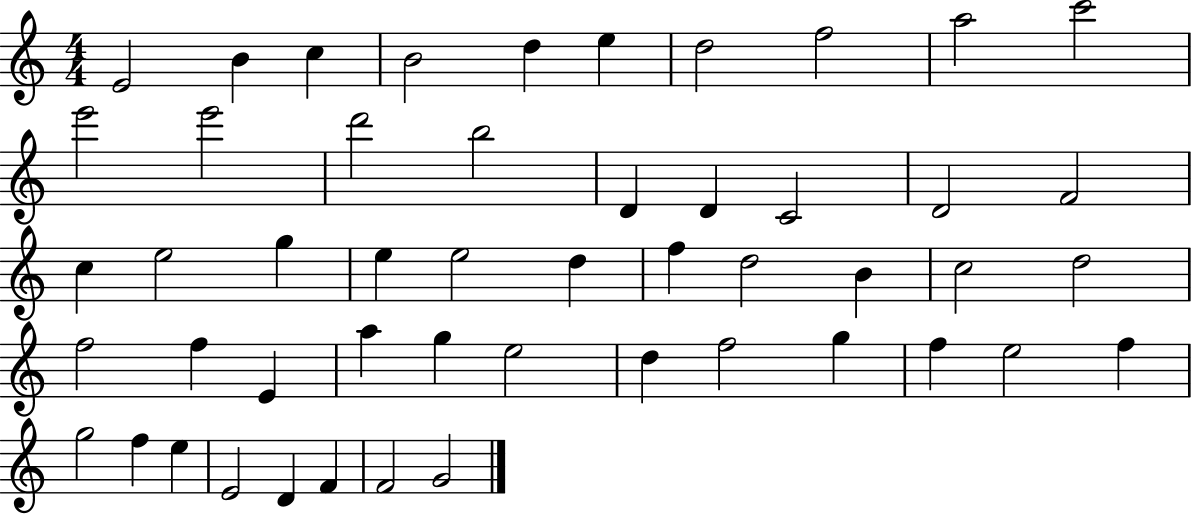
E4/h B4/q C5/q B4/h D5/q E5/q D5/h F5/h A5/h C6/h E6/h E6/h D6/h B5/h D4/q D4/q C4/h D4/h F4/h C5/q E5/h G5/q E5/q E5/h D5/q F5/q D5/h B4/q C5/h D5/h F5/h F5/q E4/q A5/q G5/q E5/h D5/q F5/h G5/q F5/q E5/h F5/q G5/h F5/q E5/q E4/h D4/q F4/q F4/h G4/h